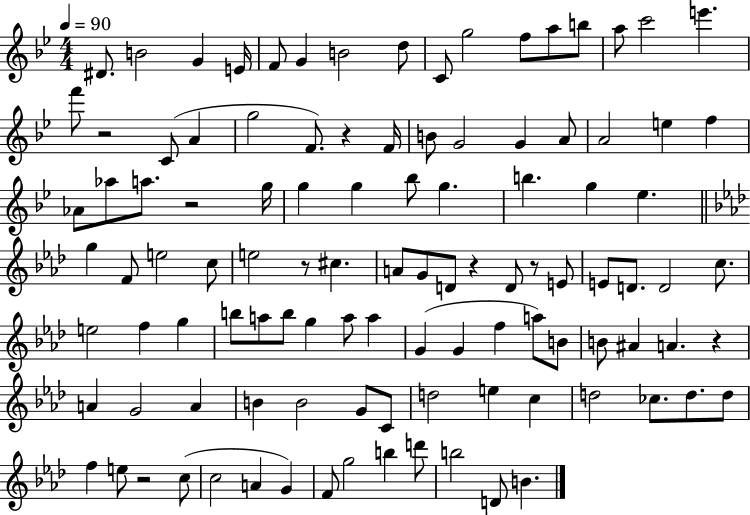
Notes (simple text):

D#4/e. B4/h G4/q E4/s F4/e G4/q B4/h D5/e C4/e G5/h F5/e A5/e B5/e A5/e C6/h E6/q. F6/e R/h C4/e A4/q G5/h F4/e. R/q F4/s B4/e G4/h G4/q A4/e A4/h E5/q F5/q Ab4/e Ab5/e A5/e. R/h G5/s G5/q G5/q Bb5/e G5/q. B5/q. G5/q Eb5/q. G5/q F4/e E5/h C5/e E5/h R/e C#5/q. A4/e G4/e D4/e R/q D4/e R/e E4/e E4/e D4/e. D4/h C5/e. E5/h F5/q G5/q B5/e A5/e B5/e G5/q A5/e A5/q G4/q G4/q F5/q A5/e B4/e B4/e A#4/q A4/q. R/q A4/q G4/h A4/q B4/q B4/h G4/e C4/e D5/h E5/q C5/q D5/h Cb5/e. D5/e. D5/e F5/q E5/e R/h C5/e C5/h A4/q G4/q F4/e G5/h B5/q D6/e B5/h D4/e B4/q.